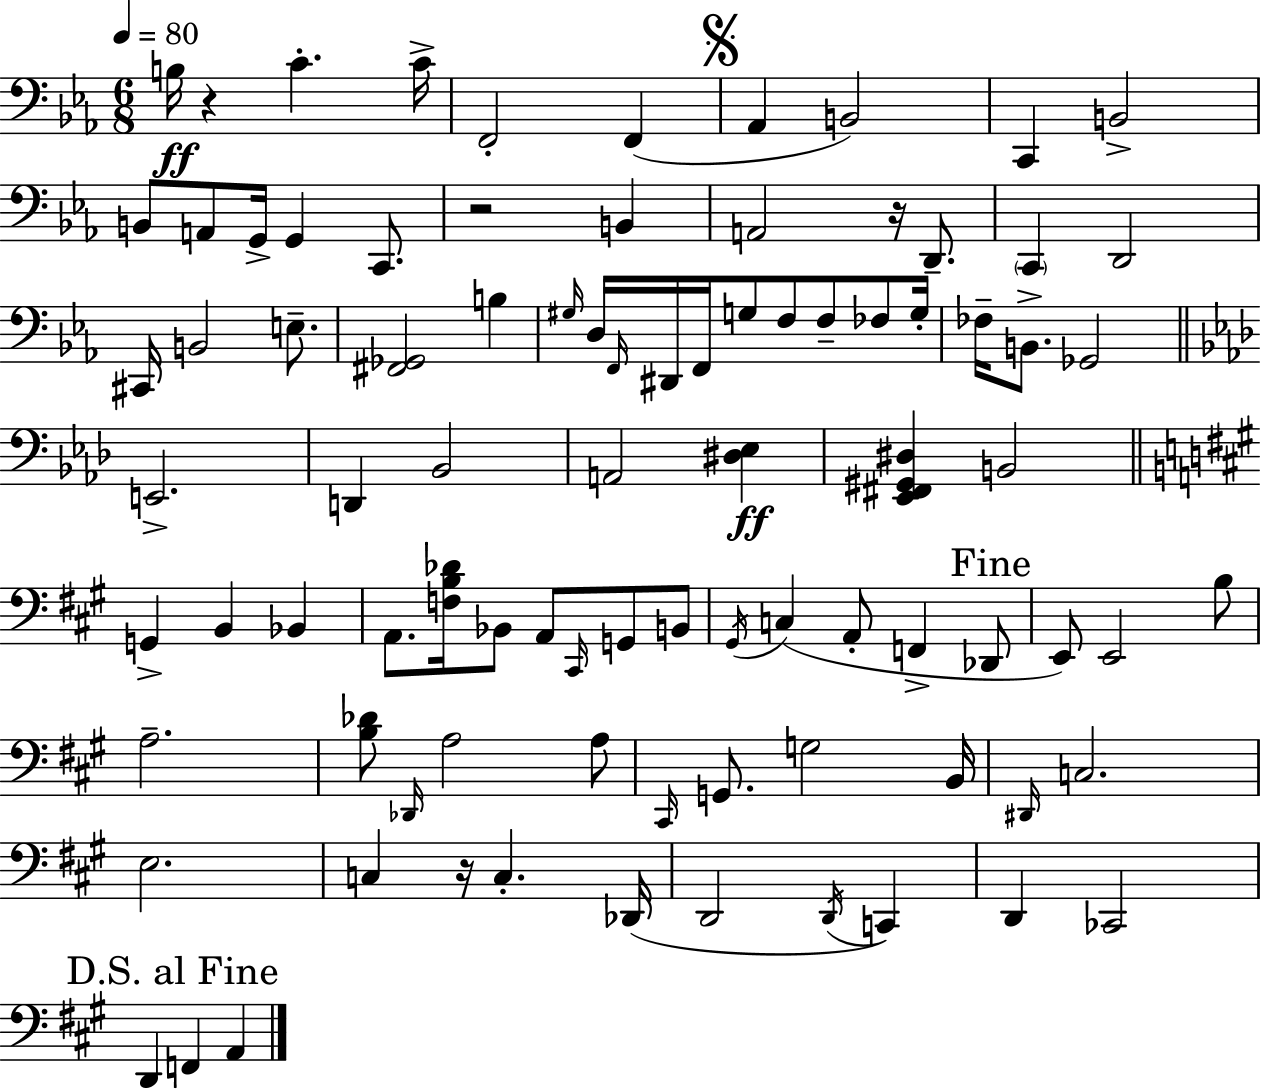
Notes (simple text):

B3/s R/q C4/q. C4/s F2/h F2/q Ab2/q B2/h C2/q B2/h B2/e A2/e G2/s G2/q C2/e. R/h B2/q A2/h R/s D2/e. C2/q D2/h C#2/s B2/h E3/e. [F#2,Gb2]/h B3/q {G#3/s} D3/s {F2/s} D#2/s F2/s G3/e F3/e F3/e Fb3/e G3/s Fb3/s B2/e. Gb2/h E2/h. D2/q Bb2/h A2/h [D#3,Eb3]/q [Eb2,F#2,G#2,D#3]/q B2/h G2/q B2/q Bb2/q A2/e. [F3,B3,Db4]/s Bb2/e A2/e {C#2/s} G2/e B2/e {G#2/s} C3/q A2/e F2/q Db2/e E2/e E2/h B3/e A3/h. [B3,Db4]/e {Db2/s} A3/h A3/e {C#2/s} G2/e. G3/h B2/s {D#2/s} C3/h. E3/h. C3/q R/s C3/q. Db2/s D2/h {D2/s} C2/q D2/q Cb2/h D2/q F2/q A2/q